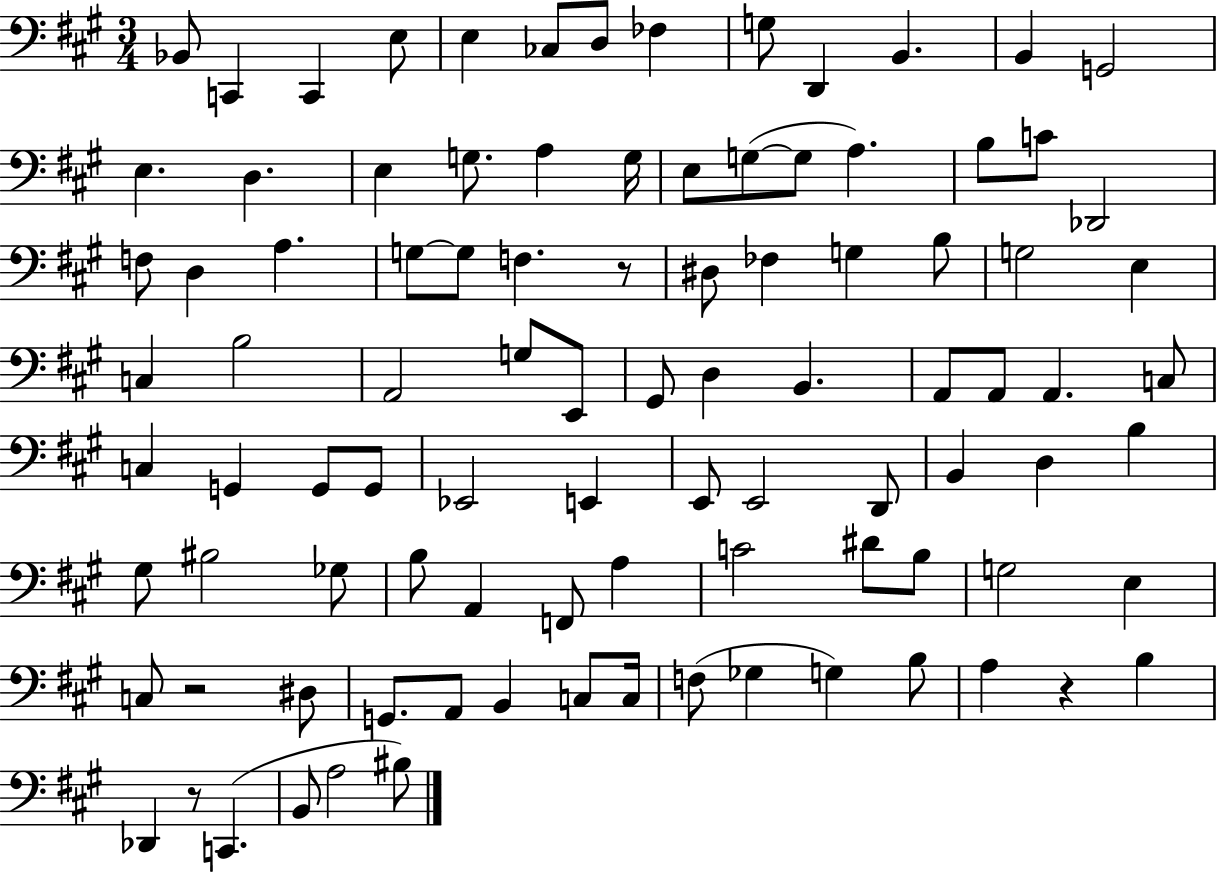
{
  \clef bass
  \numericTimeSignature
  \time 3/4
  \key a \major
  bes,8 c,4 c,4 e8 | e4 ces8 d8 fes4 | g8 d,4 b,4. | b,4 g,2 | \break e4. d4. | e4 g8. a4 g16 | e8 g8~( g8 a4.) | b8 c'8 des,2 | \break f8 d4 a4. | g8~ g8 f4. r8 | dis8 fes4 g4 b8 | g2 e4 | \break c4 b2 | a,2 g8 e,8 | gis,8 d4 b,4. | a,8 a,8 a,4. c8 | \break c4 g,4 g,8 g,8 | ees,2 e,4 | e,8 e,2 d,8 | b,4 d4 b4 | \break gis8 bis2 ges8 | b8 a,4 f,8 a4 | c'2 dis'8 b8 | g2 e4 | \break c8 r2 dis8 | g,8. a,8 b,4 c8 c16 | f8( ges4 g4) b8 | a4 r4 b4 | \break des,4 r8 c,4.( | b,8 a2 bis8) | \bar "|."
}